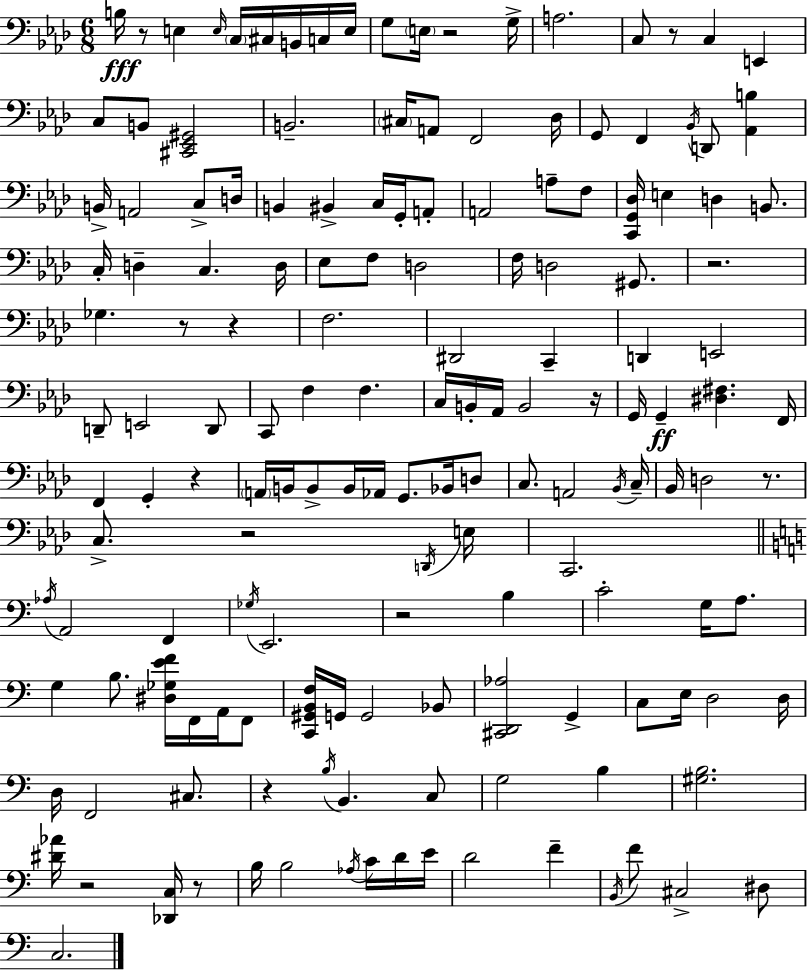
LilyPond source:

{
  \clef bass
  \numericTimeSignature
  \time 6/8
  \key aes \major
  b16\fff r8 e4 \grace { e16 } \parenthesize c16 cis16 b,16 c16 e16 | g8 \parenthesize e16 r2 g16-> | a2. | c8 r8 c4 e,4 | \break c8 b,8 <cis, ees, gis,>2 | b,2.-- | \parenthesize cis16 a,8 f,2 des16 | g,8 f,4 \acciaccatura { bes,16 } d,8 <aes, b>4 | \break b,16-> a,2 c8-> d16 | b,4 bis,4-> c16 g,16-. a,8-. | a,2 a8-- f8 | <c, g, des>16 e4 d4 b,8. | \break c16-. d4-- c4. d16 | ees8 f8 d2 | f16 d2 gis,8. | r2. | \break ges4. r8 r4 | f2. | dis,2 c,4-- | d,4 e,2 | \break d,8-- e,2 d,8 | c,8 f4 f4. | c16 b,16-. aes,16 b,2 r16 | g,16 g,4--\ff <dis fis>4. f,16 | \break f,4 g,4-. r4 | \parenthesize a,16 b,16 b,8-> b,16 aes,16 g,8. bes,16 d8 | c8. a,2 \acciaccatura { bes,16 } c16-- | bes,16 d2 r8. | \break c8.-> r2 \acciaccatura { d,16 } e16 | c,2. | \bar "||" \break \key c \major \acciaccatura { aes16 } a,2 f,4 | \acciaccatura { ges16 } e,2. | r2 b4 | c'2-. g16 a8. | \break g4 b8. <dis ges e' f'>16 f,16 a,16 f,8 | <c, gis, b, f>16 g,16 g,2 bes,8 | <cis, d, aes>2 g,4-> | c8 e16 d2 d16 | \break d16 f,2 cis8. | r4 \acciaccatura { b16 } b,4. c8 | g2 b4 | <gis b>2. | \break <dis' aes'>16 r2 <des, c>16 r8 | b16 b2 \acciaccatura { aes16 } c'16 d'16 e'16 | d'2 f'4-- | \acciaccatura { b,16 } f'8 cis2-> dis8 | \break c2. | \bar "|."
}